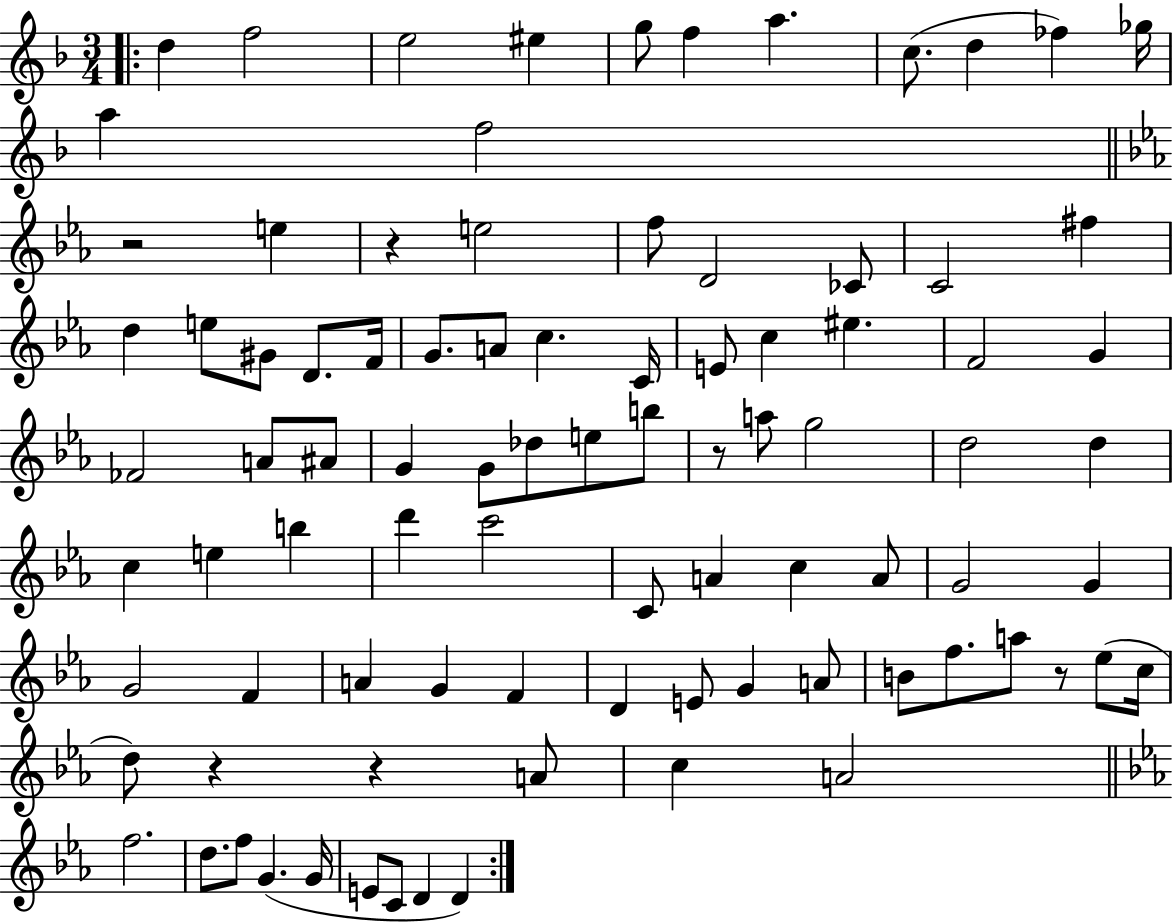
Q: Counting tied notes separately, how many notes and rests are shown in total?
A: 90